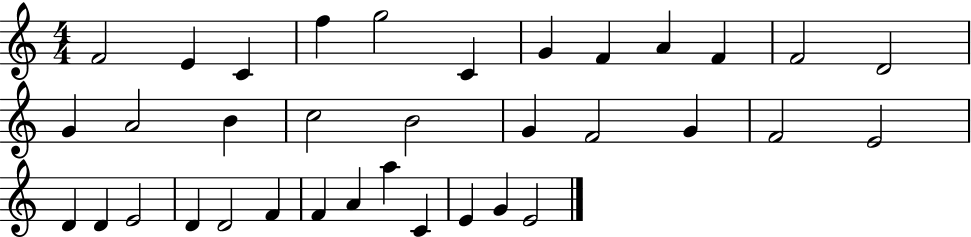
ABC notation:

X:1
T:
M:4/4
L:1/8
K:C
F4 E2 C2 | f2 g4 C2 | G2 F2 A2 F2 | F4 D4 |
G2 A4 B2 | c4 B4 | G2 F4 G2 | F4 E4 |
D2 D2 E4 | D2 D4 F2 | F2 A2 a2 C2 | E2 G2 E4 |]